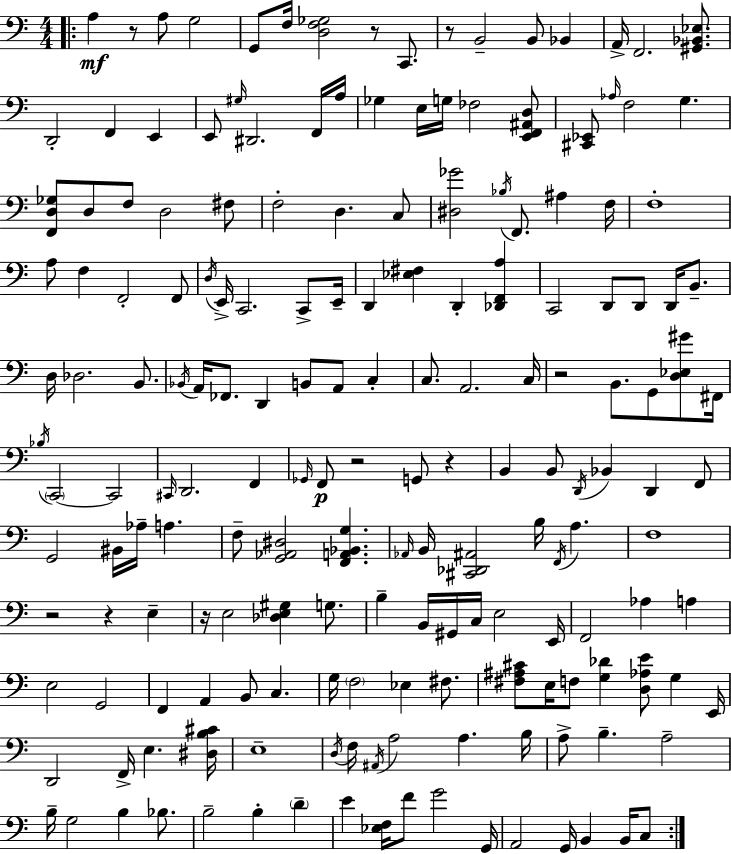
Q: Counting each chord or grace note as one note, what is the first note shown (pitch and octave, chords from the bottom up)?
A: A3